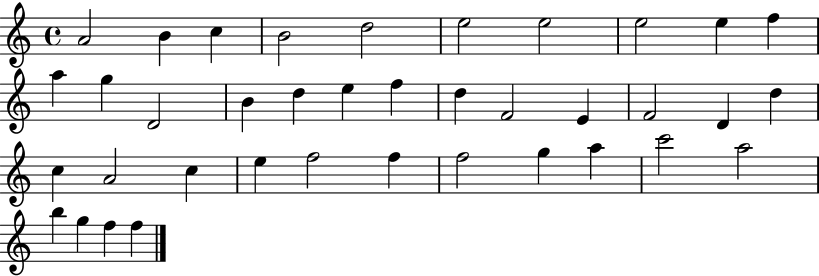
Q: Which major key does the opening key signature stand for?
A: C major